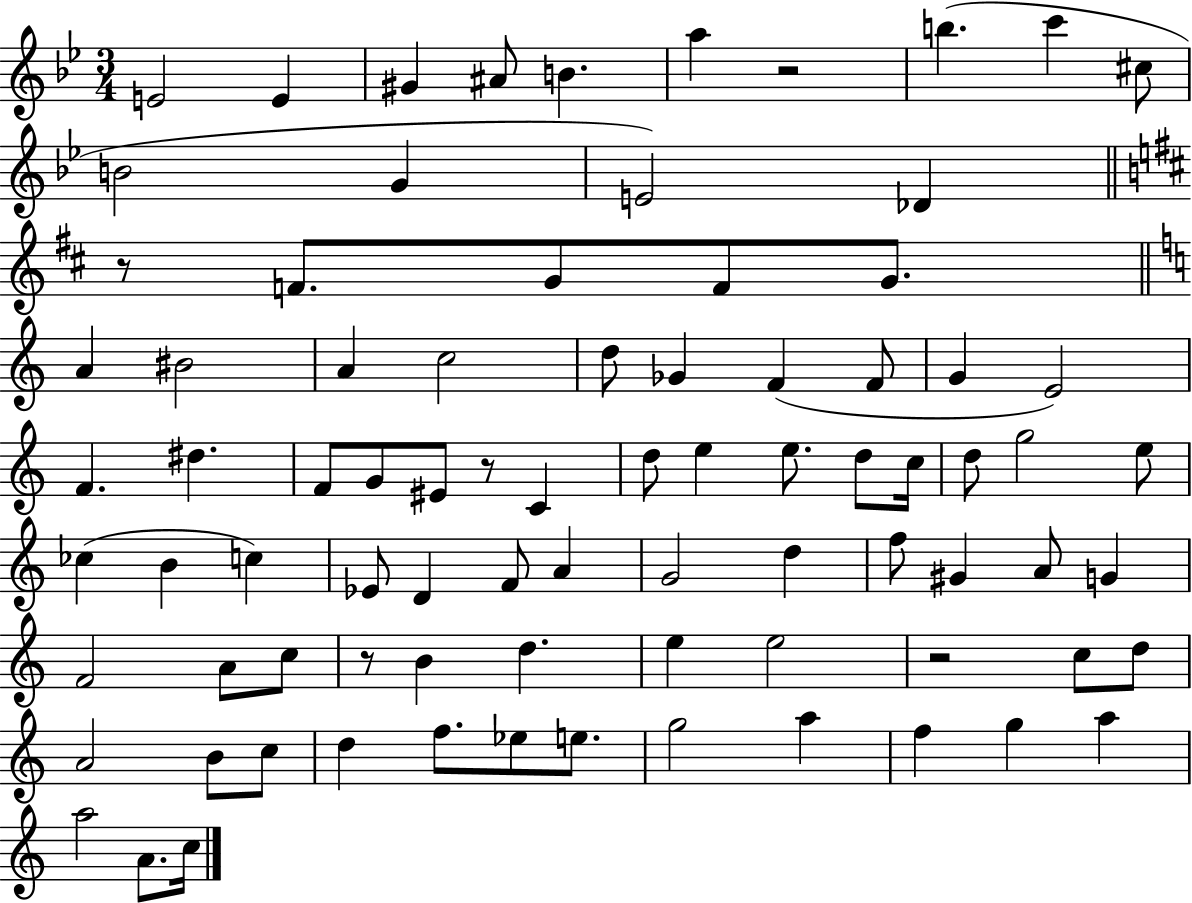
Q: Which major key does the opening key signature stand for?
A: Bb major